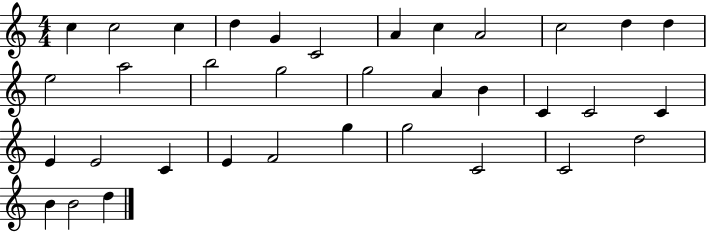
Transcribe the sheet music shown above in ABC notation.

X:1
T:
M:4/4
L:1/8
K:C
c2 c4 c2 | d2 G2 C4 | A2 c2 A4 | c4 d2 d2 |
e4 a4 | b4 g4 | g4 A2 B2 | C2 C4 C2 |
E2 E4 C2 | E2 F4 g2 | g4 C4 | C4 d4 |
B2 B4 d2 |]